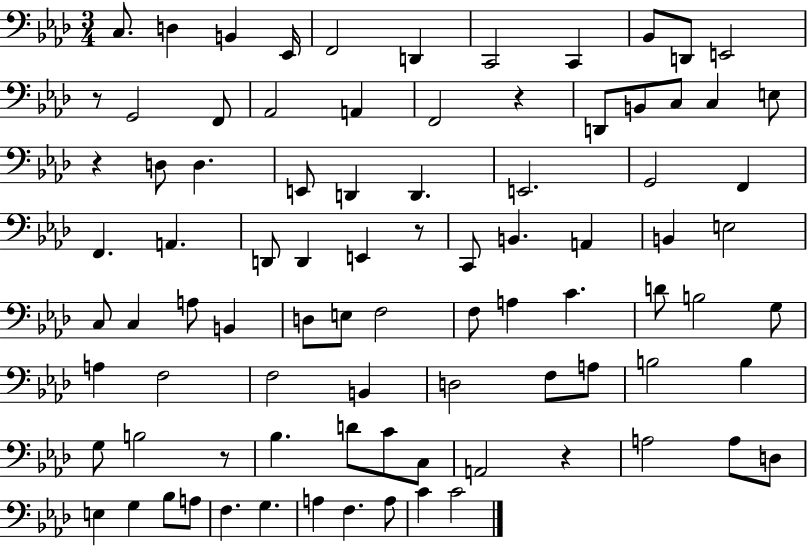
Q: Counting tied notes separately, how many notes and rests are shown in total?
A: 88